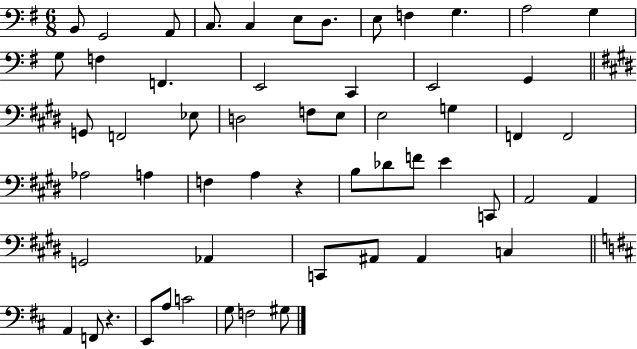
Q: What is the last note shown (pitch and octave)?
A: G#3